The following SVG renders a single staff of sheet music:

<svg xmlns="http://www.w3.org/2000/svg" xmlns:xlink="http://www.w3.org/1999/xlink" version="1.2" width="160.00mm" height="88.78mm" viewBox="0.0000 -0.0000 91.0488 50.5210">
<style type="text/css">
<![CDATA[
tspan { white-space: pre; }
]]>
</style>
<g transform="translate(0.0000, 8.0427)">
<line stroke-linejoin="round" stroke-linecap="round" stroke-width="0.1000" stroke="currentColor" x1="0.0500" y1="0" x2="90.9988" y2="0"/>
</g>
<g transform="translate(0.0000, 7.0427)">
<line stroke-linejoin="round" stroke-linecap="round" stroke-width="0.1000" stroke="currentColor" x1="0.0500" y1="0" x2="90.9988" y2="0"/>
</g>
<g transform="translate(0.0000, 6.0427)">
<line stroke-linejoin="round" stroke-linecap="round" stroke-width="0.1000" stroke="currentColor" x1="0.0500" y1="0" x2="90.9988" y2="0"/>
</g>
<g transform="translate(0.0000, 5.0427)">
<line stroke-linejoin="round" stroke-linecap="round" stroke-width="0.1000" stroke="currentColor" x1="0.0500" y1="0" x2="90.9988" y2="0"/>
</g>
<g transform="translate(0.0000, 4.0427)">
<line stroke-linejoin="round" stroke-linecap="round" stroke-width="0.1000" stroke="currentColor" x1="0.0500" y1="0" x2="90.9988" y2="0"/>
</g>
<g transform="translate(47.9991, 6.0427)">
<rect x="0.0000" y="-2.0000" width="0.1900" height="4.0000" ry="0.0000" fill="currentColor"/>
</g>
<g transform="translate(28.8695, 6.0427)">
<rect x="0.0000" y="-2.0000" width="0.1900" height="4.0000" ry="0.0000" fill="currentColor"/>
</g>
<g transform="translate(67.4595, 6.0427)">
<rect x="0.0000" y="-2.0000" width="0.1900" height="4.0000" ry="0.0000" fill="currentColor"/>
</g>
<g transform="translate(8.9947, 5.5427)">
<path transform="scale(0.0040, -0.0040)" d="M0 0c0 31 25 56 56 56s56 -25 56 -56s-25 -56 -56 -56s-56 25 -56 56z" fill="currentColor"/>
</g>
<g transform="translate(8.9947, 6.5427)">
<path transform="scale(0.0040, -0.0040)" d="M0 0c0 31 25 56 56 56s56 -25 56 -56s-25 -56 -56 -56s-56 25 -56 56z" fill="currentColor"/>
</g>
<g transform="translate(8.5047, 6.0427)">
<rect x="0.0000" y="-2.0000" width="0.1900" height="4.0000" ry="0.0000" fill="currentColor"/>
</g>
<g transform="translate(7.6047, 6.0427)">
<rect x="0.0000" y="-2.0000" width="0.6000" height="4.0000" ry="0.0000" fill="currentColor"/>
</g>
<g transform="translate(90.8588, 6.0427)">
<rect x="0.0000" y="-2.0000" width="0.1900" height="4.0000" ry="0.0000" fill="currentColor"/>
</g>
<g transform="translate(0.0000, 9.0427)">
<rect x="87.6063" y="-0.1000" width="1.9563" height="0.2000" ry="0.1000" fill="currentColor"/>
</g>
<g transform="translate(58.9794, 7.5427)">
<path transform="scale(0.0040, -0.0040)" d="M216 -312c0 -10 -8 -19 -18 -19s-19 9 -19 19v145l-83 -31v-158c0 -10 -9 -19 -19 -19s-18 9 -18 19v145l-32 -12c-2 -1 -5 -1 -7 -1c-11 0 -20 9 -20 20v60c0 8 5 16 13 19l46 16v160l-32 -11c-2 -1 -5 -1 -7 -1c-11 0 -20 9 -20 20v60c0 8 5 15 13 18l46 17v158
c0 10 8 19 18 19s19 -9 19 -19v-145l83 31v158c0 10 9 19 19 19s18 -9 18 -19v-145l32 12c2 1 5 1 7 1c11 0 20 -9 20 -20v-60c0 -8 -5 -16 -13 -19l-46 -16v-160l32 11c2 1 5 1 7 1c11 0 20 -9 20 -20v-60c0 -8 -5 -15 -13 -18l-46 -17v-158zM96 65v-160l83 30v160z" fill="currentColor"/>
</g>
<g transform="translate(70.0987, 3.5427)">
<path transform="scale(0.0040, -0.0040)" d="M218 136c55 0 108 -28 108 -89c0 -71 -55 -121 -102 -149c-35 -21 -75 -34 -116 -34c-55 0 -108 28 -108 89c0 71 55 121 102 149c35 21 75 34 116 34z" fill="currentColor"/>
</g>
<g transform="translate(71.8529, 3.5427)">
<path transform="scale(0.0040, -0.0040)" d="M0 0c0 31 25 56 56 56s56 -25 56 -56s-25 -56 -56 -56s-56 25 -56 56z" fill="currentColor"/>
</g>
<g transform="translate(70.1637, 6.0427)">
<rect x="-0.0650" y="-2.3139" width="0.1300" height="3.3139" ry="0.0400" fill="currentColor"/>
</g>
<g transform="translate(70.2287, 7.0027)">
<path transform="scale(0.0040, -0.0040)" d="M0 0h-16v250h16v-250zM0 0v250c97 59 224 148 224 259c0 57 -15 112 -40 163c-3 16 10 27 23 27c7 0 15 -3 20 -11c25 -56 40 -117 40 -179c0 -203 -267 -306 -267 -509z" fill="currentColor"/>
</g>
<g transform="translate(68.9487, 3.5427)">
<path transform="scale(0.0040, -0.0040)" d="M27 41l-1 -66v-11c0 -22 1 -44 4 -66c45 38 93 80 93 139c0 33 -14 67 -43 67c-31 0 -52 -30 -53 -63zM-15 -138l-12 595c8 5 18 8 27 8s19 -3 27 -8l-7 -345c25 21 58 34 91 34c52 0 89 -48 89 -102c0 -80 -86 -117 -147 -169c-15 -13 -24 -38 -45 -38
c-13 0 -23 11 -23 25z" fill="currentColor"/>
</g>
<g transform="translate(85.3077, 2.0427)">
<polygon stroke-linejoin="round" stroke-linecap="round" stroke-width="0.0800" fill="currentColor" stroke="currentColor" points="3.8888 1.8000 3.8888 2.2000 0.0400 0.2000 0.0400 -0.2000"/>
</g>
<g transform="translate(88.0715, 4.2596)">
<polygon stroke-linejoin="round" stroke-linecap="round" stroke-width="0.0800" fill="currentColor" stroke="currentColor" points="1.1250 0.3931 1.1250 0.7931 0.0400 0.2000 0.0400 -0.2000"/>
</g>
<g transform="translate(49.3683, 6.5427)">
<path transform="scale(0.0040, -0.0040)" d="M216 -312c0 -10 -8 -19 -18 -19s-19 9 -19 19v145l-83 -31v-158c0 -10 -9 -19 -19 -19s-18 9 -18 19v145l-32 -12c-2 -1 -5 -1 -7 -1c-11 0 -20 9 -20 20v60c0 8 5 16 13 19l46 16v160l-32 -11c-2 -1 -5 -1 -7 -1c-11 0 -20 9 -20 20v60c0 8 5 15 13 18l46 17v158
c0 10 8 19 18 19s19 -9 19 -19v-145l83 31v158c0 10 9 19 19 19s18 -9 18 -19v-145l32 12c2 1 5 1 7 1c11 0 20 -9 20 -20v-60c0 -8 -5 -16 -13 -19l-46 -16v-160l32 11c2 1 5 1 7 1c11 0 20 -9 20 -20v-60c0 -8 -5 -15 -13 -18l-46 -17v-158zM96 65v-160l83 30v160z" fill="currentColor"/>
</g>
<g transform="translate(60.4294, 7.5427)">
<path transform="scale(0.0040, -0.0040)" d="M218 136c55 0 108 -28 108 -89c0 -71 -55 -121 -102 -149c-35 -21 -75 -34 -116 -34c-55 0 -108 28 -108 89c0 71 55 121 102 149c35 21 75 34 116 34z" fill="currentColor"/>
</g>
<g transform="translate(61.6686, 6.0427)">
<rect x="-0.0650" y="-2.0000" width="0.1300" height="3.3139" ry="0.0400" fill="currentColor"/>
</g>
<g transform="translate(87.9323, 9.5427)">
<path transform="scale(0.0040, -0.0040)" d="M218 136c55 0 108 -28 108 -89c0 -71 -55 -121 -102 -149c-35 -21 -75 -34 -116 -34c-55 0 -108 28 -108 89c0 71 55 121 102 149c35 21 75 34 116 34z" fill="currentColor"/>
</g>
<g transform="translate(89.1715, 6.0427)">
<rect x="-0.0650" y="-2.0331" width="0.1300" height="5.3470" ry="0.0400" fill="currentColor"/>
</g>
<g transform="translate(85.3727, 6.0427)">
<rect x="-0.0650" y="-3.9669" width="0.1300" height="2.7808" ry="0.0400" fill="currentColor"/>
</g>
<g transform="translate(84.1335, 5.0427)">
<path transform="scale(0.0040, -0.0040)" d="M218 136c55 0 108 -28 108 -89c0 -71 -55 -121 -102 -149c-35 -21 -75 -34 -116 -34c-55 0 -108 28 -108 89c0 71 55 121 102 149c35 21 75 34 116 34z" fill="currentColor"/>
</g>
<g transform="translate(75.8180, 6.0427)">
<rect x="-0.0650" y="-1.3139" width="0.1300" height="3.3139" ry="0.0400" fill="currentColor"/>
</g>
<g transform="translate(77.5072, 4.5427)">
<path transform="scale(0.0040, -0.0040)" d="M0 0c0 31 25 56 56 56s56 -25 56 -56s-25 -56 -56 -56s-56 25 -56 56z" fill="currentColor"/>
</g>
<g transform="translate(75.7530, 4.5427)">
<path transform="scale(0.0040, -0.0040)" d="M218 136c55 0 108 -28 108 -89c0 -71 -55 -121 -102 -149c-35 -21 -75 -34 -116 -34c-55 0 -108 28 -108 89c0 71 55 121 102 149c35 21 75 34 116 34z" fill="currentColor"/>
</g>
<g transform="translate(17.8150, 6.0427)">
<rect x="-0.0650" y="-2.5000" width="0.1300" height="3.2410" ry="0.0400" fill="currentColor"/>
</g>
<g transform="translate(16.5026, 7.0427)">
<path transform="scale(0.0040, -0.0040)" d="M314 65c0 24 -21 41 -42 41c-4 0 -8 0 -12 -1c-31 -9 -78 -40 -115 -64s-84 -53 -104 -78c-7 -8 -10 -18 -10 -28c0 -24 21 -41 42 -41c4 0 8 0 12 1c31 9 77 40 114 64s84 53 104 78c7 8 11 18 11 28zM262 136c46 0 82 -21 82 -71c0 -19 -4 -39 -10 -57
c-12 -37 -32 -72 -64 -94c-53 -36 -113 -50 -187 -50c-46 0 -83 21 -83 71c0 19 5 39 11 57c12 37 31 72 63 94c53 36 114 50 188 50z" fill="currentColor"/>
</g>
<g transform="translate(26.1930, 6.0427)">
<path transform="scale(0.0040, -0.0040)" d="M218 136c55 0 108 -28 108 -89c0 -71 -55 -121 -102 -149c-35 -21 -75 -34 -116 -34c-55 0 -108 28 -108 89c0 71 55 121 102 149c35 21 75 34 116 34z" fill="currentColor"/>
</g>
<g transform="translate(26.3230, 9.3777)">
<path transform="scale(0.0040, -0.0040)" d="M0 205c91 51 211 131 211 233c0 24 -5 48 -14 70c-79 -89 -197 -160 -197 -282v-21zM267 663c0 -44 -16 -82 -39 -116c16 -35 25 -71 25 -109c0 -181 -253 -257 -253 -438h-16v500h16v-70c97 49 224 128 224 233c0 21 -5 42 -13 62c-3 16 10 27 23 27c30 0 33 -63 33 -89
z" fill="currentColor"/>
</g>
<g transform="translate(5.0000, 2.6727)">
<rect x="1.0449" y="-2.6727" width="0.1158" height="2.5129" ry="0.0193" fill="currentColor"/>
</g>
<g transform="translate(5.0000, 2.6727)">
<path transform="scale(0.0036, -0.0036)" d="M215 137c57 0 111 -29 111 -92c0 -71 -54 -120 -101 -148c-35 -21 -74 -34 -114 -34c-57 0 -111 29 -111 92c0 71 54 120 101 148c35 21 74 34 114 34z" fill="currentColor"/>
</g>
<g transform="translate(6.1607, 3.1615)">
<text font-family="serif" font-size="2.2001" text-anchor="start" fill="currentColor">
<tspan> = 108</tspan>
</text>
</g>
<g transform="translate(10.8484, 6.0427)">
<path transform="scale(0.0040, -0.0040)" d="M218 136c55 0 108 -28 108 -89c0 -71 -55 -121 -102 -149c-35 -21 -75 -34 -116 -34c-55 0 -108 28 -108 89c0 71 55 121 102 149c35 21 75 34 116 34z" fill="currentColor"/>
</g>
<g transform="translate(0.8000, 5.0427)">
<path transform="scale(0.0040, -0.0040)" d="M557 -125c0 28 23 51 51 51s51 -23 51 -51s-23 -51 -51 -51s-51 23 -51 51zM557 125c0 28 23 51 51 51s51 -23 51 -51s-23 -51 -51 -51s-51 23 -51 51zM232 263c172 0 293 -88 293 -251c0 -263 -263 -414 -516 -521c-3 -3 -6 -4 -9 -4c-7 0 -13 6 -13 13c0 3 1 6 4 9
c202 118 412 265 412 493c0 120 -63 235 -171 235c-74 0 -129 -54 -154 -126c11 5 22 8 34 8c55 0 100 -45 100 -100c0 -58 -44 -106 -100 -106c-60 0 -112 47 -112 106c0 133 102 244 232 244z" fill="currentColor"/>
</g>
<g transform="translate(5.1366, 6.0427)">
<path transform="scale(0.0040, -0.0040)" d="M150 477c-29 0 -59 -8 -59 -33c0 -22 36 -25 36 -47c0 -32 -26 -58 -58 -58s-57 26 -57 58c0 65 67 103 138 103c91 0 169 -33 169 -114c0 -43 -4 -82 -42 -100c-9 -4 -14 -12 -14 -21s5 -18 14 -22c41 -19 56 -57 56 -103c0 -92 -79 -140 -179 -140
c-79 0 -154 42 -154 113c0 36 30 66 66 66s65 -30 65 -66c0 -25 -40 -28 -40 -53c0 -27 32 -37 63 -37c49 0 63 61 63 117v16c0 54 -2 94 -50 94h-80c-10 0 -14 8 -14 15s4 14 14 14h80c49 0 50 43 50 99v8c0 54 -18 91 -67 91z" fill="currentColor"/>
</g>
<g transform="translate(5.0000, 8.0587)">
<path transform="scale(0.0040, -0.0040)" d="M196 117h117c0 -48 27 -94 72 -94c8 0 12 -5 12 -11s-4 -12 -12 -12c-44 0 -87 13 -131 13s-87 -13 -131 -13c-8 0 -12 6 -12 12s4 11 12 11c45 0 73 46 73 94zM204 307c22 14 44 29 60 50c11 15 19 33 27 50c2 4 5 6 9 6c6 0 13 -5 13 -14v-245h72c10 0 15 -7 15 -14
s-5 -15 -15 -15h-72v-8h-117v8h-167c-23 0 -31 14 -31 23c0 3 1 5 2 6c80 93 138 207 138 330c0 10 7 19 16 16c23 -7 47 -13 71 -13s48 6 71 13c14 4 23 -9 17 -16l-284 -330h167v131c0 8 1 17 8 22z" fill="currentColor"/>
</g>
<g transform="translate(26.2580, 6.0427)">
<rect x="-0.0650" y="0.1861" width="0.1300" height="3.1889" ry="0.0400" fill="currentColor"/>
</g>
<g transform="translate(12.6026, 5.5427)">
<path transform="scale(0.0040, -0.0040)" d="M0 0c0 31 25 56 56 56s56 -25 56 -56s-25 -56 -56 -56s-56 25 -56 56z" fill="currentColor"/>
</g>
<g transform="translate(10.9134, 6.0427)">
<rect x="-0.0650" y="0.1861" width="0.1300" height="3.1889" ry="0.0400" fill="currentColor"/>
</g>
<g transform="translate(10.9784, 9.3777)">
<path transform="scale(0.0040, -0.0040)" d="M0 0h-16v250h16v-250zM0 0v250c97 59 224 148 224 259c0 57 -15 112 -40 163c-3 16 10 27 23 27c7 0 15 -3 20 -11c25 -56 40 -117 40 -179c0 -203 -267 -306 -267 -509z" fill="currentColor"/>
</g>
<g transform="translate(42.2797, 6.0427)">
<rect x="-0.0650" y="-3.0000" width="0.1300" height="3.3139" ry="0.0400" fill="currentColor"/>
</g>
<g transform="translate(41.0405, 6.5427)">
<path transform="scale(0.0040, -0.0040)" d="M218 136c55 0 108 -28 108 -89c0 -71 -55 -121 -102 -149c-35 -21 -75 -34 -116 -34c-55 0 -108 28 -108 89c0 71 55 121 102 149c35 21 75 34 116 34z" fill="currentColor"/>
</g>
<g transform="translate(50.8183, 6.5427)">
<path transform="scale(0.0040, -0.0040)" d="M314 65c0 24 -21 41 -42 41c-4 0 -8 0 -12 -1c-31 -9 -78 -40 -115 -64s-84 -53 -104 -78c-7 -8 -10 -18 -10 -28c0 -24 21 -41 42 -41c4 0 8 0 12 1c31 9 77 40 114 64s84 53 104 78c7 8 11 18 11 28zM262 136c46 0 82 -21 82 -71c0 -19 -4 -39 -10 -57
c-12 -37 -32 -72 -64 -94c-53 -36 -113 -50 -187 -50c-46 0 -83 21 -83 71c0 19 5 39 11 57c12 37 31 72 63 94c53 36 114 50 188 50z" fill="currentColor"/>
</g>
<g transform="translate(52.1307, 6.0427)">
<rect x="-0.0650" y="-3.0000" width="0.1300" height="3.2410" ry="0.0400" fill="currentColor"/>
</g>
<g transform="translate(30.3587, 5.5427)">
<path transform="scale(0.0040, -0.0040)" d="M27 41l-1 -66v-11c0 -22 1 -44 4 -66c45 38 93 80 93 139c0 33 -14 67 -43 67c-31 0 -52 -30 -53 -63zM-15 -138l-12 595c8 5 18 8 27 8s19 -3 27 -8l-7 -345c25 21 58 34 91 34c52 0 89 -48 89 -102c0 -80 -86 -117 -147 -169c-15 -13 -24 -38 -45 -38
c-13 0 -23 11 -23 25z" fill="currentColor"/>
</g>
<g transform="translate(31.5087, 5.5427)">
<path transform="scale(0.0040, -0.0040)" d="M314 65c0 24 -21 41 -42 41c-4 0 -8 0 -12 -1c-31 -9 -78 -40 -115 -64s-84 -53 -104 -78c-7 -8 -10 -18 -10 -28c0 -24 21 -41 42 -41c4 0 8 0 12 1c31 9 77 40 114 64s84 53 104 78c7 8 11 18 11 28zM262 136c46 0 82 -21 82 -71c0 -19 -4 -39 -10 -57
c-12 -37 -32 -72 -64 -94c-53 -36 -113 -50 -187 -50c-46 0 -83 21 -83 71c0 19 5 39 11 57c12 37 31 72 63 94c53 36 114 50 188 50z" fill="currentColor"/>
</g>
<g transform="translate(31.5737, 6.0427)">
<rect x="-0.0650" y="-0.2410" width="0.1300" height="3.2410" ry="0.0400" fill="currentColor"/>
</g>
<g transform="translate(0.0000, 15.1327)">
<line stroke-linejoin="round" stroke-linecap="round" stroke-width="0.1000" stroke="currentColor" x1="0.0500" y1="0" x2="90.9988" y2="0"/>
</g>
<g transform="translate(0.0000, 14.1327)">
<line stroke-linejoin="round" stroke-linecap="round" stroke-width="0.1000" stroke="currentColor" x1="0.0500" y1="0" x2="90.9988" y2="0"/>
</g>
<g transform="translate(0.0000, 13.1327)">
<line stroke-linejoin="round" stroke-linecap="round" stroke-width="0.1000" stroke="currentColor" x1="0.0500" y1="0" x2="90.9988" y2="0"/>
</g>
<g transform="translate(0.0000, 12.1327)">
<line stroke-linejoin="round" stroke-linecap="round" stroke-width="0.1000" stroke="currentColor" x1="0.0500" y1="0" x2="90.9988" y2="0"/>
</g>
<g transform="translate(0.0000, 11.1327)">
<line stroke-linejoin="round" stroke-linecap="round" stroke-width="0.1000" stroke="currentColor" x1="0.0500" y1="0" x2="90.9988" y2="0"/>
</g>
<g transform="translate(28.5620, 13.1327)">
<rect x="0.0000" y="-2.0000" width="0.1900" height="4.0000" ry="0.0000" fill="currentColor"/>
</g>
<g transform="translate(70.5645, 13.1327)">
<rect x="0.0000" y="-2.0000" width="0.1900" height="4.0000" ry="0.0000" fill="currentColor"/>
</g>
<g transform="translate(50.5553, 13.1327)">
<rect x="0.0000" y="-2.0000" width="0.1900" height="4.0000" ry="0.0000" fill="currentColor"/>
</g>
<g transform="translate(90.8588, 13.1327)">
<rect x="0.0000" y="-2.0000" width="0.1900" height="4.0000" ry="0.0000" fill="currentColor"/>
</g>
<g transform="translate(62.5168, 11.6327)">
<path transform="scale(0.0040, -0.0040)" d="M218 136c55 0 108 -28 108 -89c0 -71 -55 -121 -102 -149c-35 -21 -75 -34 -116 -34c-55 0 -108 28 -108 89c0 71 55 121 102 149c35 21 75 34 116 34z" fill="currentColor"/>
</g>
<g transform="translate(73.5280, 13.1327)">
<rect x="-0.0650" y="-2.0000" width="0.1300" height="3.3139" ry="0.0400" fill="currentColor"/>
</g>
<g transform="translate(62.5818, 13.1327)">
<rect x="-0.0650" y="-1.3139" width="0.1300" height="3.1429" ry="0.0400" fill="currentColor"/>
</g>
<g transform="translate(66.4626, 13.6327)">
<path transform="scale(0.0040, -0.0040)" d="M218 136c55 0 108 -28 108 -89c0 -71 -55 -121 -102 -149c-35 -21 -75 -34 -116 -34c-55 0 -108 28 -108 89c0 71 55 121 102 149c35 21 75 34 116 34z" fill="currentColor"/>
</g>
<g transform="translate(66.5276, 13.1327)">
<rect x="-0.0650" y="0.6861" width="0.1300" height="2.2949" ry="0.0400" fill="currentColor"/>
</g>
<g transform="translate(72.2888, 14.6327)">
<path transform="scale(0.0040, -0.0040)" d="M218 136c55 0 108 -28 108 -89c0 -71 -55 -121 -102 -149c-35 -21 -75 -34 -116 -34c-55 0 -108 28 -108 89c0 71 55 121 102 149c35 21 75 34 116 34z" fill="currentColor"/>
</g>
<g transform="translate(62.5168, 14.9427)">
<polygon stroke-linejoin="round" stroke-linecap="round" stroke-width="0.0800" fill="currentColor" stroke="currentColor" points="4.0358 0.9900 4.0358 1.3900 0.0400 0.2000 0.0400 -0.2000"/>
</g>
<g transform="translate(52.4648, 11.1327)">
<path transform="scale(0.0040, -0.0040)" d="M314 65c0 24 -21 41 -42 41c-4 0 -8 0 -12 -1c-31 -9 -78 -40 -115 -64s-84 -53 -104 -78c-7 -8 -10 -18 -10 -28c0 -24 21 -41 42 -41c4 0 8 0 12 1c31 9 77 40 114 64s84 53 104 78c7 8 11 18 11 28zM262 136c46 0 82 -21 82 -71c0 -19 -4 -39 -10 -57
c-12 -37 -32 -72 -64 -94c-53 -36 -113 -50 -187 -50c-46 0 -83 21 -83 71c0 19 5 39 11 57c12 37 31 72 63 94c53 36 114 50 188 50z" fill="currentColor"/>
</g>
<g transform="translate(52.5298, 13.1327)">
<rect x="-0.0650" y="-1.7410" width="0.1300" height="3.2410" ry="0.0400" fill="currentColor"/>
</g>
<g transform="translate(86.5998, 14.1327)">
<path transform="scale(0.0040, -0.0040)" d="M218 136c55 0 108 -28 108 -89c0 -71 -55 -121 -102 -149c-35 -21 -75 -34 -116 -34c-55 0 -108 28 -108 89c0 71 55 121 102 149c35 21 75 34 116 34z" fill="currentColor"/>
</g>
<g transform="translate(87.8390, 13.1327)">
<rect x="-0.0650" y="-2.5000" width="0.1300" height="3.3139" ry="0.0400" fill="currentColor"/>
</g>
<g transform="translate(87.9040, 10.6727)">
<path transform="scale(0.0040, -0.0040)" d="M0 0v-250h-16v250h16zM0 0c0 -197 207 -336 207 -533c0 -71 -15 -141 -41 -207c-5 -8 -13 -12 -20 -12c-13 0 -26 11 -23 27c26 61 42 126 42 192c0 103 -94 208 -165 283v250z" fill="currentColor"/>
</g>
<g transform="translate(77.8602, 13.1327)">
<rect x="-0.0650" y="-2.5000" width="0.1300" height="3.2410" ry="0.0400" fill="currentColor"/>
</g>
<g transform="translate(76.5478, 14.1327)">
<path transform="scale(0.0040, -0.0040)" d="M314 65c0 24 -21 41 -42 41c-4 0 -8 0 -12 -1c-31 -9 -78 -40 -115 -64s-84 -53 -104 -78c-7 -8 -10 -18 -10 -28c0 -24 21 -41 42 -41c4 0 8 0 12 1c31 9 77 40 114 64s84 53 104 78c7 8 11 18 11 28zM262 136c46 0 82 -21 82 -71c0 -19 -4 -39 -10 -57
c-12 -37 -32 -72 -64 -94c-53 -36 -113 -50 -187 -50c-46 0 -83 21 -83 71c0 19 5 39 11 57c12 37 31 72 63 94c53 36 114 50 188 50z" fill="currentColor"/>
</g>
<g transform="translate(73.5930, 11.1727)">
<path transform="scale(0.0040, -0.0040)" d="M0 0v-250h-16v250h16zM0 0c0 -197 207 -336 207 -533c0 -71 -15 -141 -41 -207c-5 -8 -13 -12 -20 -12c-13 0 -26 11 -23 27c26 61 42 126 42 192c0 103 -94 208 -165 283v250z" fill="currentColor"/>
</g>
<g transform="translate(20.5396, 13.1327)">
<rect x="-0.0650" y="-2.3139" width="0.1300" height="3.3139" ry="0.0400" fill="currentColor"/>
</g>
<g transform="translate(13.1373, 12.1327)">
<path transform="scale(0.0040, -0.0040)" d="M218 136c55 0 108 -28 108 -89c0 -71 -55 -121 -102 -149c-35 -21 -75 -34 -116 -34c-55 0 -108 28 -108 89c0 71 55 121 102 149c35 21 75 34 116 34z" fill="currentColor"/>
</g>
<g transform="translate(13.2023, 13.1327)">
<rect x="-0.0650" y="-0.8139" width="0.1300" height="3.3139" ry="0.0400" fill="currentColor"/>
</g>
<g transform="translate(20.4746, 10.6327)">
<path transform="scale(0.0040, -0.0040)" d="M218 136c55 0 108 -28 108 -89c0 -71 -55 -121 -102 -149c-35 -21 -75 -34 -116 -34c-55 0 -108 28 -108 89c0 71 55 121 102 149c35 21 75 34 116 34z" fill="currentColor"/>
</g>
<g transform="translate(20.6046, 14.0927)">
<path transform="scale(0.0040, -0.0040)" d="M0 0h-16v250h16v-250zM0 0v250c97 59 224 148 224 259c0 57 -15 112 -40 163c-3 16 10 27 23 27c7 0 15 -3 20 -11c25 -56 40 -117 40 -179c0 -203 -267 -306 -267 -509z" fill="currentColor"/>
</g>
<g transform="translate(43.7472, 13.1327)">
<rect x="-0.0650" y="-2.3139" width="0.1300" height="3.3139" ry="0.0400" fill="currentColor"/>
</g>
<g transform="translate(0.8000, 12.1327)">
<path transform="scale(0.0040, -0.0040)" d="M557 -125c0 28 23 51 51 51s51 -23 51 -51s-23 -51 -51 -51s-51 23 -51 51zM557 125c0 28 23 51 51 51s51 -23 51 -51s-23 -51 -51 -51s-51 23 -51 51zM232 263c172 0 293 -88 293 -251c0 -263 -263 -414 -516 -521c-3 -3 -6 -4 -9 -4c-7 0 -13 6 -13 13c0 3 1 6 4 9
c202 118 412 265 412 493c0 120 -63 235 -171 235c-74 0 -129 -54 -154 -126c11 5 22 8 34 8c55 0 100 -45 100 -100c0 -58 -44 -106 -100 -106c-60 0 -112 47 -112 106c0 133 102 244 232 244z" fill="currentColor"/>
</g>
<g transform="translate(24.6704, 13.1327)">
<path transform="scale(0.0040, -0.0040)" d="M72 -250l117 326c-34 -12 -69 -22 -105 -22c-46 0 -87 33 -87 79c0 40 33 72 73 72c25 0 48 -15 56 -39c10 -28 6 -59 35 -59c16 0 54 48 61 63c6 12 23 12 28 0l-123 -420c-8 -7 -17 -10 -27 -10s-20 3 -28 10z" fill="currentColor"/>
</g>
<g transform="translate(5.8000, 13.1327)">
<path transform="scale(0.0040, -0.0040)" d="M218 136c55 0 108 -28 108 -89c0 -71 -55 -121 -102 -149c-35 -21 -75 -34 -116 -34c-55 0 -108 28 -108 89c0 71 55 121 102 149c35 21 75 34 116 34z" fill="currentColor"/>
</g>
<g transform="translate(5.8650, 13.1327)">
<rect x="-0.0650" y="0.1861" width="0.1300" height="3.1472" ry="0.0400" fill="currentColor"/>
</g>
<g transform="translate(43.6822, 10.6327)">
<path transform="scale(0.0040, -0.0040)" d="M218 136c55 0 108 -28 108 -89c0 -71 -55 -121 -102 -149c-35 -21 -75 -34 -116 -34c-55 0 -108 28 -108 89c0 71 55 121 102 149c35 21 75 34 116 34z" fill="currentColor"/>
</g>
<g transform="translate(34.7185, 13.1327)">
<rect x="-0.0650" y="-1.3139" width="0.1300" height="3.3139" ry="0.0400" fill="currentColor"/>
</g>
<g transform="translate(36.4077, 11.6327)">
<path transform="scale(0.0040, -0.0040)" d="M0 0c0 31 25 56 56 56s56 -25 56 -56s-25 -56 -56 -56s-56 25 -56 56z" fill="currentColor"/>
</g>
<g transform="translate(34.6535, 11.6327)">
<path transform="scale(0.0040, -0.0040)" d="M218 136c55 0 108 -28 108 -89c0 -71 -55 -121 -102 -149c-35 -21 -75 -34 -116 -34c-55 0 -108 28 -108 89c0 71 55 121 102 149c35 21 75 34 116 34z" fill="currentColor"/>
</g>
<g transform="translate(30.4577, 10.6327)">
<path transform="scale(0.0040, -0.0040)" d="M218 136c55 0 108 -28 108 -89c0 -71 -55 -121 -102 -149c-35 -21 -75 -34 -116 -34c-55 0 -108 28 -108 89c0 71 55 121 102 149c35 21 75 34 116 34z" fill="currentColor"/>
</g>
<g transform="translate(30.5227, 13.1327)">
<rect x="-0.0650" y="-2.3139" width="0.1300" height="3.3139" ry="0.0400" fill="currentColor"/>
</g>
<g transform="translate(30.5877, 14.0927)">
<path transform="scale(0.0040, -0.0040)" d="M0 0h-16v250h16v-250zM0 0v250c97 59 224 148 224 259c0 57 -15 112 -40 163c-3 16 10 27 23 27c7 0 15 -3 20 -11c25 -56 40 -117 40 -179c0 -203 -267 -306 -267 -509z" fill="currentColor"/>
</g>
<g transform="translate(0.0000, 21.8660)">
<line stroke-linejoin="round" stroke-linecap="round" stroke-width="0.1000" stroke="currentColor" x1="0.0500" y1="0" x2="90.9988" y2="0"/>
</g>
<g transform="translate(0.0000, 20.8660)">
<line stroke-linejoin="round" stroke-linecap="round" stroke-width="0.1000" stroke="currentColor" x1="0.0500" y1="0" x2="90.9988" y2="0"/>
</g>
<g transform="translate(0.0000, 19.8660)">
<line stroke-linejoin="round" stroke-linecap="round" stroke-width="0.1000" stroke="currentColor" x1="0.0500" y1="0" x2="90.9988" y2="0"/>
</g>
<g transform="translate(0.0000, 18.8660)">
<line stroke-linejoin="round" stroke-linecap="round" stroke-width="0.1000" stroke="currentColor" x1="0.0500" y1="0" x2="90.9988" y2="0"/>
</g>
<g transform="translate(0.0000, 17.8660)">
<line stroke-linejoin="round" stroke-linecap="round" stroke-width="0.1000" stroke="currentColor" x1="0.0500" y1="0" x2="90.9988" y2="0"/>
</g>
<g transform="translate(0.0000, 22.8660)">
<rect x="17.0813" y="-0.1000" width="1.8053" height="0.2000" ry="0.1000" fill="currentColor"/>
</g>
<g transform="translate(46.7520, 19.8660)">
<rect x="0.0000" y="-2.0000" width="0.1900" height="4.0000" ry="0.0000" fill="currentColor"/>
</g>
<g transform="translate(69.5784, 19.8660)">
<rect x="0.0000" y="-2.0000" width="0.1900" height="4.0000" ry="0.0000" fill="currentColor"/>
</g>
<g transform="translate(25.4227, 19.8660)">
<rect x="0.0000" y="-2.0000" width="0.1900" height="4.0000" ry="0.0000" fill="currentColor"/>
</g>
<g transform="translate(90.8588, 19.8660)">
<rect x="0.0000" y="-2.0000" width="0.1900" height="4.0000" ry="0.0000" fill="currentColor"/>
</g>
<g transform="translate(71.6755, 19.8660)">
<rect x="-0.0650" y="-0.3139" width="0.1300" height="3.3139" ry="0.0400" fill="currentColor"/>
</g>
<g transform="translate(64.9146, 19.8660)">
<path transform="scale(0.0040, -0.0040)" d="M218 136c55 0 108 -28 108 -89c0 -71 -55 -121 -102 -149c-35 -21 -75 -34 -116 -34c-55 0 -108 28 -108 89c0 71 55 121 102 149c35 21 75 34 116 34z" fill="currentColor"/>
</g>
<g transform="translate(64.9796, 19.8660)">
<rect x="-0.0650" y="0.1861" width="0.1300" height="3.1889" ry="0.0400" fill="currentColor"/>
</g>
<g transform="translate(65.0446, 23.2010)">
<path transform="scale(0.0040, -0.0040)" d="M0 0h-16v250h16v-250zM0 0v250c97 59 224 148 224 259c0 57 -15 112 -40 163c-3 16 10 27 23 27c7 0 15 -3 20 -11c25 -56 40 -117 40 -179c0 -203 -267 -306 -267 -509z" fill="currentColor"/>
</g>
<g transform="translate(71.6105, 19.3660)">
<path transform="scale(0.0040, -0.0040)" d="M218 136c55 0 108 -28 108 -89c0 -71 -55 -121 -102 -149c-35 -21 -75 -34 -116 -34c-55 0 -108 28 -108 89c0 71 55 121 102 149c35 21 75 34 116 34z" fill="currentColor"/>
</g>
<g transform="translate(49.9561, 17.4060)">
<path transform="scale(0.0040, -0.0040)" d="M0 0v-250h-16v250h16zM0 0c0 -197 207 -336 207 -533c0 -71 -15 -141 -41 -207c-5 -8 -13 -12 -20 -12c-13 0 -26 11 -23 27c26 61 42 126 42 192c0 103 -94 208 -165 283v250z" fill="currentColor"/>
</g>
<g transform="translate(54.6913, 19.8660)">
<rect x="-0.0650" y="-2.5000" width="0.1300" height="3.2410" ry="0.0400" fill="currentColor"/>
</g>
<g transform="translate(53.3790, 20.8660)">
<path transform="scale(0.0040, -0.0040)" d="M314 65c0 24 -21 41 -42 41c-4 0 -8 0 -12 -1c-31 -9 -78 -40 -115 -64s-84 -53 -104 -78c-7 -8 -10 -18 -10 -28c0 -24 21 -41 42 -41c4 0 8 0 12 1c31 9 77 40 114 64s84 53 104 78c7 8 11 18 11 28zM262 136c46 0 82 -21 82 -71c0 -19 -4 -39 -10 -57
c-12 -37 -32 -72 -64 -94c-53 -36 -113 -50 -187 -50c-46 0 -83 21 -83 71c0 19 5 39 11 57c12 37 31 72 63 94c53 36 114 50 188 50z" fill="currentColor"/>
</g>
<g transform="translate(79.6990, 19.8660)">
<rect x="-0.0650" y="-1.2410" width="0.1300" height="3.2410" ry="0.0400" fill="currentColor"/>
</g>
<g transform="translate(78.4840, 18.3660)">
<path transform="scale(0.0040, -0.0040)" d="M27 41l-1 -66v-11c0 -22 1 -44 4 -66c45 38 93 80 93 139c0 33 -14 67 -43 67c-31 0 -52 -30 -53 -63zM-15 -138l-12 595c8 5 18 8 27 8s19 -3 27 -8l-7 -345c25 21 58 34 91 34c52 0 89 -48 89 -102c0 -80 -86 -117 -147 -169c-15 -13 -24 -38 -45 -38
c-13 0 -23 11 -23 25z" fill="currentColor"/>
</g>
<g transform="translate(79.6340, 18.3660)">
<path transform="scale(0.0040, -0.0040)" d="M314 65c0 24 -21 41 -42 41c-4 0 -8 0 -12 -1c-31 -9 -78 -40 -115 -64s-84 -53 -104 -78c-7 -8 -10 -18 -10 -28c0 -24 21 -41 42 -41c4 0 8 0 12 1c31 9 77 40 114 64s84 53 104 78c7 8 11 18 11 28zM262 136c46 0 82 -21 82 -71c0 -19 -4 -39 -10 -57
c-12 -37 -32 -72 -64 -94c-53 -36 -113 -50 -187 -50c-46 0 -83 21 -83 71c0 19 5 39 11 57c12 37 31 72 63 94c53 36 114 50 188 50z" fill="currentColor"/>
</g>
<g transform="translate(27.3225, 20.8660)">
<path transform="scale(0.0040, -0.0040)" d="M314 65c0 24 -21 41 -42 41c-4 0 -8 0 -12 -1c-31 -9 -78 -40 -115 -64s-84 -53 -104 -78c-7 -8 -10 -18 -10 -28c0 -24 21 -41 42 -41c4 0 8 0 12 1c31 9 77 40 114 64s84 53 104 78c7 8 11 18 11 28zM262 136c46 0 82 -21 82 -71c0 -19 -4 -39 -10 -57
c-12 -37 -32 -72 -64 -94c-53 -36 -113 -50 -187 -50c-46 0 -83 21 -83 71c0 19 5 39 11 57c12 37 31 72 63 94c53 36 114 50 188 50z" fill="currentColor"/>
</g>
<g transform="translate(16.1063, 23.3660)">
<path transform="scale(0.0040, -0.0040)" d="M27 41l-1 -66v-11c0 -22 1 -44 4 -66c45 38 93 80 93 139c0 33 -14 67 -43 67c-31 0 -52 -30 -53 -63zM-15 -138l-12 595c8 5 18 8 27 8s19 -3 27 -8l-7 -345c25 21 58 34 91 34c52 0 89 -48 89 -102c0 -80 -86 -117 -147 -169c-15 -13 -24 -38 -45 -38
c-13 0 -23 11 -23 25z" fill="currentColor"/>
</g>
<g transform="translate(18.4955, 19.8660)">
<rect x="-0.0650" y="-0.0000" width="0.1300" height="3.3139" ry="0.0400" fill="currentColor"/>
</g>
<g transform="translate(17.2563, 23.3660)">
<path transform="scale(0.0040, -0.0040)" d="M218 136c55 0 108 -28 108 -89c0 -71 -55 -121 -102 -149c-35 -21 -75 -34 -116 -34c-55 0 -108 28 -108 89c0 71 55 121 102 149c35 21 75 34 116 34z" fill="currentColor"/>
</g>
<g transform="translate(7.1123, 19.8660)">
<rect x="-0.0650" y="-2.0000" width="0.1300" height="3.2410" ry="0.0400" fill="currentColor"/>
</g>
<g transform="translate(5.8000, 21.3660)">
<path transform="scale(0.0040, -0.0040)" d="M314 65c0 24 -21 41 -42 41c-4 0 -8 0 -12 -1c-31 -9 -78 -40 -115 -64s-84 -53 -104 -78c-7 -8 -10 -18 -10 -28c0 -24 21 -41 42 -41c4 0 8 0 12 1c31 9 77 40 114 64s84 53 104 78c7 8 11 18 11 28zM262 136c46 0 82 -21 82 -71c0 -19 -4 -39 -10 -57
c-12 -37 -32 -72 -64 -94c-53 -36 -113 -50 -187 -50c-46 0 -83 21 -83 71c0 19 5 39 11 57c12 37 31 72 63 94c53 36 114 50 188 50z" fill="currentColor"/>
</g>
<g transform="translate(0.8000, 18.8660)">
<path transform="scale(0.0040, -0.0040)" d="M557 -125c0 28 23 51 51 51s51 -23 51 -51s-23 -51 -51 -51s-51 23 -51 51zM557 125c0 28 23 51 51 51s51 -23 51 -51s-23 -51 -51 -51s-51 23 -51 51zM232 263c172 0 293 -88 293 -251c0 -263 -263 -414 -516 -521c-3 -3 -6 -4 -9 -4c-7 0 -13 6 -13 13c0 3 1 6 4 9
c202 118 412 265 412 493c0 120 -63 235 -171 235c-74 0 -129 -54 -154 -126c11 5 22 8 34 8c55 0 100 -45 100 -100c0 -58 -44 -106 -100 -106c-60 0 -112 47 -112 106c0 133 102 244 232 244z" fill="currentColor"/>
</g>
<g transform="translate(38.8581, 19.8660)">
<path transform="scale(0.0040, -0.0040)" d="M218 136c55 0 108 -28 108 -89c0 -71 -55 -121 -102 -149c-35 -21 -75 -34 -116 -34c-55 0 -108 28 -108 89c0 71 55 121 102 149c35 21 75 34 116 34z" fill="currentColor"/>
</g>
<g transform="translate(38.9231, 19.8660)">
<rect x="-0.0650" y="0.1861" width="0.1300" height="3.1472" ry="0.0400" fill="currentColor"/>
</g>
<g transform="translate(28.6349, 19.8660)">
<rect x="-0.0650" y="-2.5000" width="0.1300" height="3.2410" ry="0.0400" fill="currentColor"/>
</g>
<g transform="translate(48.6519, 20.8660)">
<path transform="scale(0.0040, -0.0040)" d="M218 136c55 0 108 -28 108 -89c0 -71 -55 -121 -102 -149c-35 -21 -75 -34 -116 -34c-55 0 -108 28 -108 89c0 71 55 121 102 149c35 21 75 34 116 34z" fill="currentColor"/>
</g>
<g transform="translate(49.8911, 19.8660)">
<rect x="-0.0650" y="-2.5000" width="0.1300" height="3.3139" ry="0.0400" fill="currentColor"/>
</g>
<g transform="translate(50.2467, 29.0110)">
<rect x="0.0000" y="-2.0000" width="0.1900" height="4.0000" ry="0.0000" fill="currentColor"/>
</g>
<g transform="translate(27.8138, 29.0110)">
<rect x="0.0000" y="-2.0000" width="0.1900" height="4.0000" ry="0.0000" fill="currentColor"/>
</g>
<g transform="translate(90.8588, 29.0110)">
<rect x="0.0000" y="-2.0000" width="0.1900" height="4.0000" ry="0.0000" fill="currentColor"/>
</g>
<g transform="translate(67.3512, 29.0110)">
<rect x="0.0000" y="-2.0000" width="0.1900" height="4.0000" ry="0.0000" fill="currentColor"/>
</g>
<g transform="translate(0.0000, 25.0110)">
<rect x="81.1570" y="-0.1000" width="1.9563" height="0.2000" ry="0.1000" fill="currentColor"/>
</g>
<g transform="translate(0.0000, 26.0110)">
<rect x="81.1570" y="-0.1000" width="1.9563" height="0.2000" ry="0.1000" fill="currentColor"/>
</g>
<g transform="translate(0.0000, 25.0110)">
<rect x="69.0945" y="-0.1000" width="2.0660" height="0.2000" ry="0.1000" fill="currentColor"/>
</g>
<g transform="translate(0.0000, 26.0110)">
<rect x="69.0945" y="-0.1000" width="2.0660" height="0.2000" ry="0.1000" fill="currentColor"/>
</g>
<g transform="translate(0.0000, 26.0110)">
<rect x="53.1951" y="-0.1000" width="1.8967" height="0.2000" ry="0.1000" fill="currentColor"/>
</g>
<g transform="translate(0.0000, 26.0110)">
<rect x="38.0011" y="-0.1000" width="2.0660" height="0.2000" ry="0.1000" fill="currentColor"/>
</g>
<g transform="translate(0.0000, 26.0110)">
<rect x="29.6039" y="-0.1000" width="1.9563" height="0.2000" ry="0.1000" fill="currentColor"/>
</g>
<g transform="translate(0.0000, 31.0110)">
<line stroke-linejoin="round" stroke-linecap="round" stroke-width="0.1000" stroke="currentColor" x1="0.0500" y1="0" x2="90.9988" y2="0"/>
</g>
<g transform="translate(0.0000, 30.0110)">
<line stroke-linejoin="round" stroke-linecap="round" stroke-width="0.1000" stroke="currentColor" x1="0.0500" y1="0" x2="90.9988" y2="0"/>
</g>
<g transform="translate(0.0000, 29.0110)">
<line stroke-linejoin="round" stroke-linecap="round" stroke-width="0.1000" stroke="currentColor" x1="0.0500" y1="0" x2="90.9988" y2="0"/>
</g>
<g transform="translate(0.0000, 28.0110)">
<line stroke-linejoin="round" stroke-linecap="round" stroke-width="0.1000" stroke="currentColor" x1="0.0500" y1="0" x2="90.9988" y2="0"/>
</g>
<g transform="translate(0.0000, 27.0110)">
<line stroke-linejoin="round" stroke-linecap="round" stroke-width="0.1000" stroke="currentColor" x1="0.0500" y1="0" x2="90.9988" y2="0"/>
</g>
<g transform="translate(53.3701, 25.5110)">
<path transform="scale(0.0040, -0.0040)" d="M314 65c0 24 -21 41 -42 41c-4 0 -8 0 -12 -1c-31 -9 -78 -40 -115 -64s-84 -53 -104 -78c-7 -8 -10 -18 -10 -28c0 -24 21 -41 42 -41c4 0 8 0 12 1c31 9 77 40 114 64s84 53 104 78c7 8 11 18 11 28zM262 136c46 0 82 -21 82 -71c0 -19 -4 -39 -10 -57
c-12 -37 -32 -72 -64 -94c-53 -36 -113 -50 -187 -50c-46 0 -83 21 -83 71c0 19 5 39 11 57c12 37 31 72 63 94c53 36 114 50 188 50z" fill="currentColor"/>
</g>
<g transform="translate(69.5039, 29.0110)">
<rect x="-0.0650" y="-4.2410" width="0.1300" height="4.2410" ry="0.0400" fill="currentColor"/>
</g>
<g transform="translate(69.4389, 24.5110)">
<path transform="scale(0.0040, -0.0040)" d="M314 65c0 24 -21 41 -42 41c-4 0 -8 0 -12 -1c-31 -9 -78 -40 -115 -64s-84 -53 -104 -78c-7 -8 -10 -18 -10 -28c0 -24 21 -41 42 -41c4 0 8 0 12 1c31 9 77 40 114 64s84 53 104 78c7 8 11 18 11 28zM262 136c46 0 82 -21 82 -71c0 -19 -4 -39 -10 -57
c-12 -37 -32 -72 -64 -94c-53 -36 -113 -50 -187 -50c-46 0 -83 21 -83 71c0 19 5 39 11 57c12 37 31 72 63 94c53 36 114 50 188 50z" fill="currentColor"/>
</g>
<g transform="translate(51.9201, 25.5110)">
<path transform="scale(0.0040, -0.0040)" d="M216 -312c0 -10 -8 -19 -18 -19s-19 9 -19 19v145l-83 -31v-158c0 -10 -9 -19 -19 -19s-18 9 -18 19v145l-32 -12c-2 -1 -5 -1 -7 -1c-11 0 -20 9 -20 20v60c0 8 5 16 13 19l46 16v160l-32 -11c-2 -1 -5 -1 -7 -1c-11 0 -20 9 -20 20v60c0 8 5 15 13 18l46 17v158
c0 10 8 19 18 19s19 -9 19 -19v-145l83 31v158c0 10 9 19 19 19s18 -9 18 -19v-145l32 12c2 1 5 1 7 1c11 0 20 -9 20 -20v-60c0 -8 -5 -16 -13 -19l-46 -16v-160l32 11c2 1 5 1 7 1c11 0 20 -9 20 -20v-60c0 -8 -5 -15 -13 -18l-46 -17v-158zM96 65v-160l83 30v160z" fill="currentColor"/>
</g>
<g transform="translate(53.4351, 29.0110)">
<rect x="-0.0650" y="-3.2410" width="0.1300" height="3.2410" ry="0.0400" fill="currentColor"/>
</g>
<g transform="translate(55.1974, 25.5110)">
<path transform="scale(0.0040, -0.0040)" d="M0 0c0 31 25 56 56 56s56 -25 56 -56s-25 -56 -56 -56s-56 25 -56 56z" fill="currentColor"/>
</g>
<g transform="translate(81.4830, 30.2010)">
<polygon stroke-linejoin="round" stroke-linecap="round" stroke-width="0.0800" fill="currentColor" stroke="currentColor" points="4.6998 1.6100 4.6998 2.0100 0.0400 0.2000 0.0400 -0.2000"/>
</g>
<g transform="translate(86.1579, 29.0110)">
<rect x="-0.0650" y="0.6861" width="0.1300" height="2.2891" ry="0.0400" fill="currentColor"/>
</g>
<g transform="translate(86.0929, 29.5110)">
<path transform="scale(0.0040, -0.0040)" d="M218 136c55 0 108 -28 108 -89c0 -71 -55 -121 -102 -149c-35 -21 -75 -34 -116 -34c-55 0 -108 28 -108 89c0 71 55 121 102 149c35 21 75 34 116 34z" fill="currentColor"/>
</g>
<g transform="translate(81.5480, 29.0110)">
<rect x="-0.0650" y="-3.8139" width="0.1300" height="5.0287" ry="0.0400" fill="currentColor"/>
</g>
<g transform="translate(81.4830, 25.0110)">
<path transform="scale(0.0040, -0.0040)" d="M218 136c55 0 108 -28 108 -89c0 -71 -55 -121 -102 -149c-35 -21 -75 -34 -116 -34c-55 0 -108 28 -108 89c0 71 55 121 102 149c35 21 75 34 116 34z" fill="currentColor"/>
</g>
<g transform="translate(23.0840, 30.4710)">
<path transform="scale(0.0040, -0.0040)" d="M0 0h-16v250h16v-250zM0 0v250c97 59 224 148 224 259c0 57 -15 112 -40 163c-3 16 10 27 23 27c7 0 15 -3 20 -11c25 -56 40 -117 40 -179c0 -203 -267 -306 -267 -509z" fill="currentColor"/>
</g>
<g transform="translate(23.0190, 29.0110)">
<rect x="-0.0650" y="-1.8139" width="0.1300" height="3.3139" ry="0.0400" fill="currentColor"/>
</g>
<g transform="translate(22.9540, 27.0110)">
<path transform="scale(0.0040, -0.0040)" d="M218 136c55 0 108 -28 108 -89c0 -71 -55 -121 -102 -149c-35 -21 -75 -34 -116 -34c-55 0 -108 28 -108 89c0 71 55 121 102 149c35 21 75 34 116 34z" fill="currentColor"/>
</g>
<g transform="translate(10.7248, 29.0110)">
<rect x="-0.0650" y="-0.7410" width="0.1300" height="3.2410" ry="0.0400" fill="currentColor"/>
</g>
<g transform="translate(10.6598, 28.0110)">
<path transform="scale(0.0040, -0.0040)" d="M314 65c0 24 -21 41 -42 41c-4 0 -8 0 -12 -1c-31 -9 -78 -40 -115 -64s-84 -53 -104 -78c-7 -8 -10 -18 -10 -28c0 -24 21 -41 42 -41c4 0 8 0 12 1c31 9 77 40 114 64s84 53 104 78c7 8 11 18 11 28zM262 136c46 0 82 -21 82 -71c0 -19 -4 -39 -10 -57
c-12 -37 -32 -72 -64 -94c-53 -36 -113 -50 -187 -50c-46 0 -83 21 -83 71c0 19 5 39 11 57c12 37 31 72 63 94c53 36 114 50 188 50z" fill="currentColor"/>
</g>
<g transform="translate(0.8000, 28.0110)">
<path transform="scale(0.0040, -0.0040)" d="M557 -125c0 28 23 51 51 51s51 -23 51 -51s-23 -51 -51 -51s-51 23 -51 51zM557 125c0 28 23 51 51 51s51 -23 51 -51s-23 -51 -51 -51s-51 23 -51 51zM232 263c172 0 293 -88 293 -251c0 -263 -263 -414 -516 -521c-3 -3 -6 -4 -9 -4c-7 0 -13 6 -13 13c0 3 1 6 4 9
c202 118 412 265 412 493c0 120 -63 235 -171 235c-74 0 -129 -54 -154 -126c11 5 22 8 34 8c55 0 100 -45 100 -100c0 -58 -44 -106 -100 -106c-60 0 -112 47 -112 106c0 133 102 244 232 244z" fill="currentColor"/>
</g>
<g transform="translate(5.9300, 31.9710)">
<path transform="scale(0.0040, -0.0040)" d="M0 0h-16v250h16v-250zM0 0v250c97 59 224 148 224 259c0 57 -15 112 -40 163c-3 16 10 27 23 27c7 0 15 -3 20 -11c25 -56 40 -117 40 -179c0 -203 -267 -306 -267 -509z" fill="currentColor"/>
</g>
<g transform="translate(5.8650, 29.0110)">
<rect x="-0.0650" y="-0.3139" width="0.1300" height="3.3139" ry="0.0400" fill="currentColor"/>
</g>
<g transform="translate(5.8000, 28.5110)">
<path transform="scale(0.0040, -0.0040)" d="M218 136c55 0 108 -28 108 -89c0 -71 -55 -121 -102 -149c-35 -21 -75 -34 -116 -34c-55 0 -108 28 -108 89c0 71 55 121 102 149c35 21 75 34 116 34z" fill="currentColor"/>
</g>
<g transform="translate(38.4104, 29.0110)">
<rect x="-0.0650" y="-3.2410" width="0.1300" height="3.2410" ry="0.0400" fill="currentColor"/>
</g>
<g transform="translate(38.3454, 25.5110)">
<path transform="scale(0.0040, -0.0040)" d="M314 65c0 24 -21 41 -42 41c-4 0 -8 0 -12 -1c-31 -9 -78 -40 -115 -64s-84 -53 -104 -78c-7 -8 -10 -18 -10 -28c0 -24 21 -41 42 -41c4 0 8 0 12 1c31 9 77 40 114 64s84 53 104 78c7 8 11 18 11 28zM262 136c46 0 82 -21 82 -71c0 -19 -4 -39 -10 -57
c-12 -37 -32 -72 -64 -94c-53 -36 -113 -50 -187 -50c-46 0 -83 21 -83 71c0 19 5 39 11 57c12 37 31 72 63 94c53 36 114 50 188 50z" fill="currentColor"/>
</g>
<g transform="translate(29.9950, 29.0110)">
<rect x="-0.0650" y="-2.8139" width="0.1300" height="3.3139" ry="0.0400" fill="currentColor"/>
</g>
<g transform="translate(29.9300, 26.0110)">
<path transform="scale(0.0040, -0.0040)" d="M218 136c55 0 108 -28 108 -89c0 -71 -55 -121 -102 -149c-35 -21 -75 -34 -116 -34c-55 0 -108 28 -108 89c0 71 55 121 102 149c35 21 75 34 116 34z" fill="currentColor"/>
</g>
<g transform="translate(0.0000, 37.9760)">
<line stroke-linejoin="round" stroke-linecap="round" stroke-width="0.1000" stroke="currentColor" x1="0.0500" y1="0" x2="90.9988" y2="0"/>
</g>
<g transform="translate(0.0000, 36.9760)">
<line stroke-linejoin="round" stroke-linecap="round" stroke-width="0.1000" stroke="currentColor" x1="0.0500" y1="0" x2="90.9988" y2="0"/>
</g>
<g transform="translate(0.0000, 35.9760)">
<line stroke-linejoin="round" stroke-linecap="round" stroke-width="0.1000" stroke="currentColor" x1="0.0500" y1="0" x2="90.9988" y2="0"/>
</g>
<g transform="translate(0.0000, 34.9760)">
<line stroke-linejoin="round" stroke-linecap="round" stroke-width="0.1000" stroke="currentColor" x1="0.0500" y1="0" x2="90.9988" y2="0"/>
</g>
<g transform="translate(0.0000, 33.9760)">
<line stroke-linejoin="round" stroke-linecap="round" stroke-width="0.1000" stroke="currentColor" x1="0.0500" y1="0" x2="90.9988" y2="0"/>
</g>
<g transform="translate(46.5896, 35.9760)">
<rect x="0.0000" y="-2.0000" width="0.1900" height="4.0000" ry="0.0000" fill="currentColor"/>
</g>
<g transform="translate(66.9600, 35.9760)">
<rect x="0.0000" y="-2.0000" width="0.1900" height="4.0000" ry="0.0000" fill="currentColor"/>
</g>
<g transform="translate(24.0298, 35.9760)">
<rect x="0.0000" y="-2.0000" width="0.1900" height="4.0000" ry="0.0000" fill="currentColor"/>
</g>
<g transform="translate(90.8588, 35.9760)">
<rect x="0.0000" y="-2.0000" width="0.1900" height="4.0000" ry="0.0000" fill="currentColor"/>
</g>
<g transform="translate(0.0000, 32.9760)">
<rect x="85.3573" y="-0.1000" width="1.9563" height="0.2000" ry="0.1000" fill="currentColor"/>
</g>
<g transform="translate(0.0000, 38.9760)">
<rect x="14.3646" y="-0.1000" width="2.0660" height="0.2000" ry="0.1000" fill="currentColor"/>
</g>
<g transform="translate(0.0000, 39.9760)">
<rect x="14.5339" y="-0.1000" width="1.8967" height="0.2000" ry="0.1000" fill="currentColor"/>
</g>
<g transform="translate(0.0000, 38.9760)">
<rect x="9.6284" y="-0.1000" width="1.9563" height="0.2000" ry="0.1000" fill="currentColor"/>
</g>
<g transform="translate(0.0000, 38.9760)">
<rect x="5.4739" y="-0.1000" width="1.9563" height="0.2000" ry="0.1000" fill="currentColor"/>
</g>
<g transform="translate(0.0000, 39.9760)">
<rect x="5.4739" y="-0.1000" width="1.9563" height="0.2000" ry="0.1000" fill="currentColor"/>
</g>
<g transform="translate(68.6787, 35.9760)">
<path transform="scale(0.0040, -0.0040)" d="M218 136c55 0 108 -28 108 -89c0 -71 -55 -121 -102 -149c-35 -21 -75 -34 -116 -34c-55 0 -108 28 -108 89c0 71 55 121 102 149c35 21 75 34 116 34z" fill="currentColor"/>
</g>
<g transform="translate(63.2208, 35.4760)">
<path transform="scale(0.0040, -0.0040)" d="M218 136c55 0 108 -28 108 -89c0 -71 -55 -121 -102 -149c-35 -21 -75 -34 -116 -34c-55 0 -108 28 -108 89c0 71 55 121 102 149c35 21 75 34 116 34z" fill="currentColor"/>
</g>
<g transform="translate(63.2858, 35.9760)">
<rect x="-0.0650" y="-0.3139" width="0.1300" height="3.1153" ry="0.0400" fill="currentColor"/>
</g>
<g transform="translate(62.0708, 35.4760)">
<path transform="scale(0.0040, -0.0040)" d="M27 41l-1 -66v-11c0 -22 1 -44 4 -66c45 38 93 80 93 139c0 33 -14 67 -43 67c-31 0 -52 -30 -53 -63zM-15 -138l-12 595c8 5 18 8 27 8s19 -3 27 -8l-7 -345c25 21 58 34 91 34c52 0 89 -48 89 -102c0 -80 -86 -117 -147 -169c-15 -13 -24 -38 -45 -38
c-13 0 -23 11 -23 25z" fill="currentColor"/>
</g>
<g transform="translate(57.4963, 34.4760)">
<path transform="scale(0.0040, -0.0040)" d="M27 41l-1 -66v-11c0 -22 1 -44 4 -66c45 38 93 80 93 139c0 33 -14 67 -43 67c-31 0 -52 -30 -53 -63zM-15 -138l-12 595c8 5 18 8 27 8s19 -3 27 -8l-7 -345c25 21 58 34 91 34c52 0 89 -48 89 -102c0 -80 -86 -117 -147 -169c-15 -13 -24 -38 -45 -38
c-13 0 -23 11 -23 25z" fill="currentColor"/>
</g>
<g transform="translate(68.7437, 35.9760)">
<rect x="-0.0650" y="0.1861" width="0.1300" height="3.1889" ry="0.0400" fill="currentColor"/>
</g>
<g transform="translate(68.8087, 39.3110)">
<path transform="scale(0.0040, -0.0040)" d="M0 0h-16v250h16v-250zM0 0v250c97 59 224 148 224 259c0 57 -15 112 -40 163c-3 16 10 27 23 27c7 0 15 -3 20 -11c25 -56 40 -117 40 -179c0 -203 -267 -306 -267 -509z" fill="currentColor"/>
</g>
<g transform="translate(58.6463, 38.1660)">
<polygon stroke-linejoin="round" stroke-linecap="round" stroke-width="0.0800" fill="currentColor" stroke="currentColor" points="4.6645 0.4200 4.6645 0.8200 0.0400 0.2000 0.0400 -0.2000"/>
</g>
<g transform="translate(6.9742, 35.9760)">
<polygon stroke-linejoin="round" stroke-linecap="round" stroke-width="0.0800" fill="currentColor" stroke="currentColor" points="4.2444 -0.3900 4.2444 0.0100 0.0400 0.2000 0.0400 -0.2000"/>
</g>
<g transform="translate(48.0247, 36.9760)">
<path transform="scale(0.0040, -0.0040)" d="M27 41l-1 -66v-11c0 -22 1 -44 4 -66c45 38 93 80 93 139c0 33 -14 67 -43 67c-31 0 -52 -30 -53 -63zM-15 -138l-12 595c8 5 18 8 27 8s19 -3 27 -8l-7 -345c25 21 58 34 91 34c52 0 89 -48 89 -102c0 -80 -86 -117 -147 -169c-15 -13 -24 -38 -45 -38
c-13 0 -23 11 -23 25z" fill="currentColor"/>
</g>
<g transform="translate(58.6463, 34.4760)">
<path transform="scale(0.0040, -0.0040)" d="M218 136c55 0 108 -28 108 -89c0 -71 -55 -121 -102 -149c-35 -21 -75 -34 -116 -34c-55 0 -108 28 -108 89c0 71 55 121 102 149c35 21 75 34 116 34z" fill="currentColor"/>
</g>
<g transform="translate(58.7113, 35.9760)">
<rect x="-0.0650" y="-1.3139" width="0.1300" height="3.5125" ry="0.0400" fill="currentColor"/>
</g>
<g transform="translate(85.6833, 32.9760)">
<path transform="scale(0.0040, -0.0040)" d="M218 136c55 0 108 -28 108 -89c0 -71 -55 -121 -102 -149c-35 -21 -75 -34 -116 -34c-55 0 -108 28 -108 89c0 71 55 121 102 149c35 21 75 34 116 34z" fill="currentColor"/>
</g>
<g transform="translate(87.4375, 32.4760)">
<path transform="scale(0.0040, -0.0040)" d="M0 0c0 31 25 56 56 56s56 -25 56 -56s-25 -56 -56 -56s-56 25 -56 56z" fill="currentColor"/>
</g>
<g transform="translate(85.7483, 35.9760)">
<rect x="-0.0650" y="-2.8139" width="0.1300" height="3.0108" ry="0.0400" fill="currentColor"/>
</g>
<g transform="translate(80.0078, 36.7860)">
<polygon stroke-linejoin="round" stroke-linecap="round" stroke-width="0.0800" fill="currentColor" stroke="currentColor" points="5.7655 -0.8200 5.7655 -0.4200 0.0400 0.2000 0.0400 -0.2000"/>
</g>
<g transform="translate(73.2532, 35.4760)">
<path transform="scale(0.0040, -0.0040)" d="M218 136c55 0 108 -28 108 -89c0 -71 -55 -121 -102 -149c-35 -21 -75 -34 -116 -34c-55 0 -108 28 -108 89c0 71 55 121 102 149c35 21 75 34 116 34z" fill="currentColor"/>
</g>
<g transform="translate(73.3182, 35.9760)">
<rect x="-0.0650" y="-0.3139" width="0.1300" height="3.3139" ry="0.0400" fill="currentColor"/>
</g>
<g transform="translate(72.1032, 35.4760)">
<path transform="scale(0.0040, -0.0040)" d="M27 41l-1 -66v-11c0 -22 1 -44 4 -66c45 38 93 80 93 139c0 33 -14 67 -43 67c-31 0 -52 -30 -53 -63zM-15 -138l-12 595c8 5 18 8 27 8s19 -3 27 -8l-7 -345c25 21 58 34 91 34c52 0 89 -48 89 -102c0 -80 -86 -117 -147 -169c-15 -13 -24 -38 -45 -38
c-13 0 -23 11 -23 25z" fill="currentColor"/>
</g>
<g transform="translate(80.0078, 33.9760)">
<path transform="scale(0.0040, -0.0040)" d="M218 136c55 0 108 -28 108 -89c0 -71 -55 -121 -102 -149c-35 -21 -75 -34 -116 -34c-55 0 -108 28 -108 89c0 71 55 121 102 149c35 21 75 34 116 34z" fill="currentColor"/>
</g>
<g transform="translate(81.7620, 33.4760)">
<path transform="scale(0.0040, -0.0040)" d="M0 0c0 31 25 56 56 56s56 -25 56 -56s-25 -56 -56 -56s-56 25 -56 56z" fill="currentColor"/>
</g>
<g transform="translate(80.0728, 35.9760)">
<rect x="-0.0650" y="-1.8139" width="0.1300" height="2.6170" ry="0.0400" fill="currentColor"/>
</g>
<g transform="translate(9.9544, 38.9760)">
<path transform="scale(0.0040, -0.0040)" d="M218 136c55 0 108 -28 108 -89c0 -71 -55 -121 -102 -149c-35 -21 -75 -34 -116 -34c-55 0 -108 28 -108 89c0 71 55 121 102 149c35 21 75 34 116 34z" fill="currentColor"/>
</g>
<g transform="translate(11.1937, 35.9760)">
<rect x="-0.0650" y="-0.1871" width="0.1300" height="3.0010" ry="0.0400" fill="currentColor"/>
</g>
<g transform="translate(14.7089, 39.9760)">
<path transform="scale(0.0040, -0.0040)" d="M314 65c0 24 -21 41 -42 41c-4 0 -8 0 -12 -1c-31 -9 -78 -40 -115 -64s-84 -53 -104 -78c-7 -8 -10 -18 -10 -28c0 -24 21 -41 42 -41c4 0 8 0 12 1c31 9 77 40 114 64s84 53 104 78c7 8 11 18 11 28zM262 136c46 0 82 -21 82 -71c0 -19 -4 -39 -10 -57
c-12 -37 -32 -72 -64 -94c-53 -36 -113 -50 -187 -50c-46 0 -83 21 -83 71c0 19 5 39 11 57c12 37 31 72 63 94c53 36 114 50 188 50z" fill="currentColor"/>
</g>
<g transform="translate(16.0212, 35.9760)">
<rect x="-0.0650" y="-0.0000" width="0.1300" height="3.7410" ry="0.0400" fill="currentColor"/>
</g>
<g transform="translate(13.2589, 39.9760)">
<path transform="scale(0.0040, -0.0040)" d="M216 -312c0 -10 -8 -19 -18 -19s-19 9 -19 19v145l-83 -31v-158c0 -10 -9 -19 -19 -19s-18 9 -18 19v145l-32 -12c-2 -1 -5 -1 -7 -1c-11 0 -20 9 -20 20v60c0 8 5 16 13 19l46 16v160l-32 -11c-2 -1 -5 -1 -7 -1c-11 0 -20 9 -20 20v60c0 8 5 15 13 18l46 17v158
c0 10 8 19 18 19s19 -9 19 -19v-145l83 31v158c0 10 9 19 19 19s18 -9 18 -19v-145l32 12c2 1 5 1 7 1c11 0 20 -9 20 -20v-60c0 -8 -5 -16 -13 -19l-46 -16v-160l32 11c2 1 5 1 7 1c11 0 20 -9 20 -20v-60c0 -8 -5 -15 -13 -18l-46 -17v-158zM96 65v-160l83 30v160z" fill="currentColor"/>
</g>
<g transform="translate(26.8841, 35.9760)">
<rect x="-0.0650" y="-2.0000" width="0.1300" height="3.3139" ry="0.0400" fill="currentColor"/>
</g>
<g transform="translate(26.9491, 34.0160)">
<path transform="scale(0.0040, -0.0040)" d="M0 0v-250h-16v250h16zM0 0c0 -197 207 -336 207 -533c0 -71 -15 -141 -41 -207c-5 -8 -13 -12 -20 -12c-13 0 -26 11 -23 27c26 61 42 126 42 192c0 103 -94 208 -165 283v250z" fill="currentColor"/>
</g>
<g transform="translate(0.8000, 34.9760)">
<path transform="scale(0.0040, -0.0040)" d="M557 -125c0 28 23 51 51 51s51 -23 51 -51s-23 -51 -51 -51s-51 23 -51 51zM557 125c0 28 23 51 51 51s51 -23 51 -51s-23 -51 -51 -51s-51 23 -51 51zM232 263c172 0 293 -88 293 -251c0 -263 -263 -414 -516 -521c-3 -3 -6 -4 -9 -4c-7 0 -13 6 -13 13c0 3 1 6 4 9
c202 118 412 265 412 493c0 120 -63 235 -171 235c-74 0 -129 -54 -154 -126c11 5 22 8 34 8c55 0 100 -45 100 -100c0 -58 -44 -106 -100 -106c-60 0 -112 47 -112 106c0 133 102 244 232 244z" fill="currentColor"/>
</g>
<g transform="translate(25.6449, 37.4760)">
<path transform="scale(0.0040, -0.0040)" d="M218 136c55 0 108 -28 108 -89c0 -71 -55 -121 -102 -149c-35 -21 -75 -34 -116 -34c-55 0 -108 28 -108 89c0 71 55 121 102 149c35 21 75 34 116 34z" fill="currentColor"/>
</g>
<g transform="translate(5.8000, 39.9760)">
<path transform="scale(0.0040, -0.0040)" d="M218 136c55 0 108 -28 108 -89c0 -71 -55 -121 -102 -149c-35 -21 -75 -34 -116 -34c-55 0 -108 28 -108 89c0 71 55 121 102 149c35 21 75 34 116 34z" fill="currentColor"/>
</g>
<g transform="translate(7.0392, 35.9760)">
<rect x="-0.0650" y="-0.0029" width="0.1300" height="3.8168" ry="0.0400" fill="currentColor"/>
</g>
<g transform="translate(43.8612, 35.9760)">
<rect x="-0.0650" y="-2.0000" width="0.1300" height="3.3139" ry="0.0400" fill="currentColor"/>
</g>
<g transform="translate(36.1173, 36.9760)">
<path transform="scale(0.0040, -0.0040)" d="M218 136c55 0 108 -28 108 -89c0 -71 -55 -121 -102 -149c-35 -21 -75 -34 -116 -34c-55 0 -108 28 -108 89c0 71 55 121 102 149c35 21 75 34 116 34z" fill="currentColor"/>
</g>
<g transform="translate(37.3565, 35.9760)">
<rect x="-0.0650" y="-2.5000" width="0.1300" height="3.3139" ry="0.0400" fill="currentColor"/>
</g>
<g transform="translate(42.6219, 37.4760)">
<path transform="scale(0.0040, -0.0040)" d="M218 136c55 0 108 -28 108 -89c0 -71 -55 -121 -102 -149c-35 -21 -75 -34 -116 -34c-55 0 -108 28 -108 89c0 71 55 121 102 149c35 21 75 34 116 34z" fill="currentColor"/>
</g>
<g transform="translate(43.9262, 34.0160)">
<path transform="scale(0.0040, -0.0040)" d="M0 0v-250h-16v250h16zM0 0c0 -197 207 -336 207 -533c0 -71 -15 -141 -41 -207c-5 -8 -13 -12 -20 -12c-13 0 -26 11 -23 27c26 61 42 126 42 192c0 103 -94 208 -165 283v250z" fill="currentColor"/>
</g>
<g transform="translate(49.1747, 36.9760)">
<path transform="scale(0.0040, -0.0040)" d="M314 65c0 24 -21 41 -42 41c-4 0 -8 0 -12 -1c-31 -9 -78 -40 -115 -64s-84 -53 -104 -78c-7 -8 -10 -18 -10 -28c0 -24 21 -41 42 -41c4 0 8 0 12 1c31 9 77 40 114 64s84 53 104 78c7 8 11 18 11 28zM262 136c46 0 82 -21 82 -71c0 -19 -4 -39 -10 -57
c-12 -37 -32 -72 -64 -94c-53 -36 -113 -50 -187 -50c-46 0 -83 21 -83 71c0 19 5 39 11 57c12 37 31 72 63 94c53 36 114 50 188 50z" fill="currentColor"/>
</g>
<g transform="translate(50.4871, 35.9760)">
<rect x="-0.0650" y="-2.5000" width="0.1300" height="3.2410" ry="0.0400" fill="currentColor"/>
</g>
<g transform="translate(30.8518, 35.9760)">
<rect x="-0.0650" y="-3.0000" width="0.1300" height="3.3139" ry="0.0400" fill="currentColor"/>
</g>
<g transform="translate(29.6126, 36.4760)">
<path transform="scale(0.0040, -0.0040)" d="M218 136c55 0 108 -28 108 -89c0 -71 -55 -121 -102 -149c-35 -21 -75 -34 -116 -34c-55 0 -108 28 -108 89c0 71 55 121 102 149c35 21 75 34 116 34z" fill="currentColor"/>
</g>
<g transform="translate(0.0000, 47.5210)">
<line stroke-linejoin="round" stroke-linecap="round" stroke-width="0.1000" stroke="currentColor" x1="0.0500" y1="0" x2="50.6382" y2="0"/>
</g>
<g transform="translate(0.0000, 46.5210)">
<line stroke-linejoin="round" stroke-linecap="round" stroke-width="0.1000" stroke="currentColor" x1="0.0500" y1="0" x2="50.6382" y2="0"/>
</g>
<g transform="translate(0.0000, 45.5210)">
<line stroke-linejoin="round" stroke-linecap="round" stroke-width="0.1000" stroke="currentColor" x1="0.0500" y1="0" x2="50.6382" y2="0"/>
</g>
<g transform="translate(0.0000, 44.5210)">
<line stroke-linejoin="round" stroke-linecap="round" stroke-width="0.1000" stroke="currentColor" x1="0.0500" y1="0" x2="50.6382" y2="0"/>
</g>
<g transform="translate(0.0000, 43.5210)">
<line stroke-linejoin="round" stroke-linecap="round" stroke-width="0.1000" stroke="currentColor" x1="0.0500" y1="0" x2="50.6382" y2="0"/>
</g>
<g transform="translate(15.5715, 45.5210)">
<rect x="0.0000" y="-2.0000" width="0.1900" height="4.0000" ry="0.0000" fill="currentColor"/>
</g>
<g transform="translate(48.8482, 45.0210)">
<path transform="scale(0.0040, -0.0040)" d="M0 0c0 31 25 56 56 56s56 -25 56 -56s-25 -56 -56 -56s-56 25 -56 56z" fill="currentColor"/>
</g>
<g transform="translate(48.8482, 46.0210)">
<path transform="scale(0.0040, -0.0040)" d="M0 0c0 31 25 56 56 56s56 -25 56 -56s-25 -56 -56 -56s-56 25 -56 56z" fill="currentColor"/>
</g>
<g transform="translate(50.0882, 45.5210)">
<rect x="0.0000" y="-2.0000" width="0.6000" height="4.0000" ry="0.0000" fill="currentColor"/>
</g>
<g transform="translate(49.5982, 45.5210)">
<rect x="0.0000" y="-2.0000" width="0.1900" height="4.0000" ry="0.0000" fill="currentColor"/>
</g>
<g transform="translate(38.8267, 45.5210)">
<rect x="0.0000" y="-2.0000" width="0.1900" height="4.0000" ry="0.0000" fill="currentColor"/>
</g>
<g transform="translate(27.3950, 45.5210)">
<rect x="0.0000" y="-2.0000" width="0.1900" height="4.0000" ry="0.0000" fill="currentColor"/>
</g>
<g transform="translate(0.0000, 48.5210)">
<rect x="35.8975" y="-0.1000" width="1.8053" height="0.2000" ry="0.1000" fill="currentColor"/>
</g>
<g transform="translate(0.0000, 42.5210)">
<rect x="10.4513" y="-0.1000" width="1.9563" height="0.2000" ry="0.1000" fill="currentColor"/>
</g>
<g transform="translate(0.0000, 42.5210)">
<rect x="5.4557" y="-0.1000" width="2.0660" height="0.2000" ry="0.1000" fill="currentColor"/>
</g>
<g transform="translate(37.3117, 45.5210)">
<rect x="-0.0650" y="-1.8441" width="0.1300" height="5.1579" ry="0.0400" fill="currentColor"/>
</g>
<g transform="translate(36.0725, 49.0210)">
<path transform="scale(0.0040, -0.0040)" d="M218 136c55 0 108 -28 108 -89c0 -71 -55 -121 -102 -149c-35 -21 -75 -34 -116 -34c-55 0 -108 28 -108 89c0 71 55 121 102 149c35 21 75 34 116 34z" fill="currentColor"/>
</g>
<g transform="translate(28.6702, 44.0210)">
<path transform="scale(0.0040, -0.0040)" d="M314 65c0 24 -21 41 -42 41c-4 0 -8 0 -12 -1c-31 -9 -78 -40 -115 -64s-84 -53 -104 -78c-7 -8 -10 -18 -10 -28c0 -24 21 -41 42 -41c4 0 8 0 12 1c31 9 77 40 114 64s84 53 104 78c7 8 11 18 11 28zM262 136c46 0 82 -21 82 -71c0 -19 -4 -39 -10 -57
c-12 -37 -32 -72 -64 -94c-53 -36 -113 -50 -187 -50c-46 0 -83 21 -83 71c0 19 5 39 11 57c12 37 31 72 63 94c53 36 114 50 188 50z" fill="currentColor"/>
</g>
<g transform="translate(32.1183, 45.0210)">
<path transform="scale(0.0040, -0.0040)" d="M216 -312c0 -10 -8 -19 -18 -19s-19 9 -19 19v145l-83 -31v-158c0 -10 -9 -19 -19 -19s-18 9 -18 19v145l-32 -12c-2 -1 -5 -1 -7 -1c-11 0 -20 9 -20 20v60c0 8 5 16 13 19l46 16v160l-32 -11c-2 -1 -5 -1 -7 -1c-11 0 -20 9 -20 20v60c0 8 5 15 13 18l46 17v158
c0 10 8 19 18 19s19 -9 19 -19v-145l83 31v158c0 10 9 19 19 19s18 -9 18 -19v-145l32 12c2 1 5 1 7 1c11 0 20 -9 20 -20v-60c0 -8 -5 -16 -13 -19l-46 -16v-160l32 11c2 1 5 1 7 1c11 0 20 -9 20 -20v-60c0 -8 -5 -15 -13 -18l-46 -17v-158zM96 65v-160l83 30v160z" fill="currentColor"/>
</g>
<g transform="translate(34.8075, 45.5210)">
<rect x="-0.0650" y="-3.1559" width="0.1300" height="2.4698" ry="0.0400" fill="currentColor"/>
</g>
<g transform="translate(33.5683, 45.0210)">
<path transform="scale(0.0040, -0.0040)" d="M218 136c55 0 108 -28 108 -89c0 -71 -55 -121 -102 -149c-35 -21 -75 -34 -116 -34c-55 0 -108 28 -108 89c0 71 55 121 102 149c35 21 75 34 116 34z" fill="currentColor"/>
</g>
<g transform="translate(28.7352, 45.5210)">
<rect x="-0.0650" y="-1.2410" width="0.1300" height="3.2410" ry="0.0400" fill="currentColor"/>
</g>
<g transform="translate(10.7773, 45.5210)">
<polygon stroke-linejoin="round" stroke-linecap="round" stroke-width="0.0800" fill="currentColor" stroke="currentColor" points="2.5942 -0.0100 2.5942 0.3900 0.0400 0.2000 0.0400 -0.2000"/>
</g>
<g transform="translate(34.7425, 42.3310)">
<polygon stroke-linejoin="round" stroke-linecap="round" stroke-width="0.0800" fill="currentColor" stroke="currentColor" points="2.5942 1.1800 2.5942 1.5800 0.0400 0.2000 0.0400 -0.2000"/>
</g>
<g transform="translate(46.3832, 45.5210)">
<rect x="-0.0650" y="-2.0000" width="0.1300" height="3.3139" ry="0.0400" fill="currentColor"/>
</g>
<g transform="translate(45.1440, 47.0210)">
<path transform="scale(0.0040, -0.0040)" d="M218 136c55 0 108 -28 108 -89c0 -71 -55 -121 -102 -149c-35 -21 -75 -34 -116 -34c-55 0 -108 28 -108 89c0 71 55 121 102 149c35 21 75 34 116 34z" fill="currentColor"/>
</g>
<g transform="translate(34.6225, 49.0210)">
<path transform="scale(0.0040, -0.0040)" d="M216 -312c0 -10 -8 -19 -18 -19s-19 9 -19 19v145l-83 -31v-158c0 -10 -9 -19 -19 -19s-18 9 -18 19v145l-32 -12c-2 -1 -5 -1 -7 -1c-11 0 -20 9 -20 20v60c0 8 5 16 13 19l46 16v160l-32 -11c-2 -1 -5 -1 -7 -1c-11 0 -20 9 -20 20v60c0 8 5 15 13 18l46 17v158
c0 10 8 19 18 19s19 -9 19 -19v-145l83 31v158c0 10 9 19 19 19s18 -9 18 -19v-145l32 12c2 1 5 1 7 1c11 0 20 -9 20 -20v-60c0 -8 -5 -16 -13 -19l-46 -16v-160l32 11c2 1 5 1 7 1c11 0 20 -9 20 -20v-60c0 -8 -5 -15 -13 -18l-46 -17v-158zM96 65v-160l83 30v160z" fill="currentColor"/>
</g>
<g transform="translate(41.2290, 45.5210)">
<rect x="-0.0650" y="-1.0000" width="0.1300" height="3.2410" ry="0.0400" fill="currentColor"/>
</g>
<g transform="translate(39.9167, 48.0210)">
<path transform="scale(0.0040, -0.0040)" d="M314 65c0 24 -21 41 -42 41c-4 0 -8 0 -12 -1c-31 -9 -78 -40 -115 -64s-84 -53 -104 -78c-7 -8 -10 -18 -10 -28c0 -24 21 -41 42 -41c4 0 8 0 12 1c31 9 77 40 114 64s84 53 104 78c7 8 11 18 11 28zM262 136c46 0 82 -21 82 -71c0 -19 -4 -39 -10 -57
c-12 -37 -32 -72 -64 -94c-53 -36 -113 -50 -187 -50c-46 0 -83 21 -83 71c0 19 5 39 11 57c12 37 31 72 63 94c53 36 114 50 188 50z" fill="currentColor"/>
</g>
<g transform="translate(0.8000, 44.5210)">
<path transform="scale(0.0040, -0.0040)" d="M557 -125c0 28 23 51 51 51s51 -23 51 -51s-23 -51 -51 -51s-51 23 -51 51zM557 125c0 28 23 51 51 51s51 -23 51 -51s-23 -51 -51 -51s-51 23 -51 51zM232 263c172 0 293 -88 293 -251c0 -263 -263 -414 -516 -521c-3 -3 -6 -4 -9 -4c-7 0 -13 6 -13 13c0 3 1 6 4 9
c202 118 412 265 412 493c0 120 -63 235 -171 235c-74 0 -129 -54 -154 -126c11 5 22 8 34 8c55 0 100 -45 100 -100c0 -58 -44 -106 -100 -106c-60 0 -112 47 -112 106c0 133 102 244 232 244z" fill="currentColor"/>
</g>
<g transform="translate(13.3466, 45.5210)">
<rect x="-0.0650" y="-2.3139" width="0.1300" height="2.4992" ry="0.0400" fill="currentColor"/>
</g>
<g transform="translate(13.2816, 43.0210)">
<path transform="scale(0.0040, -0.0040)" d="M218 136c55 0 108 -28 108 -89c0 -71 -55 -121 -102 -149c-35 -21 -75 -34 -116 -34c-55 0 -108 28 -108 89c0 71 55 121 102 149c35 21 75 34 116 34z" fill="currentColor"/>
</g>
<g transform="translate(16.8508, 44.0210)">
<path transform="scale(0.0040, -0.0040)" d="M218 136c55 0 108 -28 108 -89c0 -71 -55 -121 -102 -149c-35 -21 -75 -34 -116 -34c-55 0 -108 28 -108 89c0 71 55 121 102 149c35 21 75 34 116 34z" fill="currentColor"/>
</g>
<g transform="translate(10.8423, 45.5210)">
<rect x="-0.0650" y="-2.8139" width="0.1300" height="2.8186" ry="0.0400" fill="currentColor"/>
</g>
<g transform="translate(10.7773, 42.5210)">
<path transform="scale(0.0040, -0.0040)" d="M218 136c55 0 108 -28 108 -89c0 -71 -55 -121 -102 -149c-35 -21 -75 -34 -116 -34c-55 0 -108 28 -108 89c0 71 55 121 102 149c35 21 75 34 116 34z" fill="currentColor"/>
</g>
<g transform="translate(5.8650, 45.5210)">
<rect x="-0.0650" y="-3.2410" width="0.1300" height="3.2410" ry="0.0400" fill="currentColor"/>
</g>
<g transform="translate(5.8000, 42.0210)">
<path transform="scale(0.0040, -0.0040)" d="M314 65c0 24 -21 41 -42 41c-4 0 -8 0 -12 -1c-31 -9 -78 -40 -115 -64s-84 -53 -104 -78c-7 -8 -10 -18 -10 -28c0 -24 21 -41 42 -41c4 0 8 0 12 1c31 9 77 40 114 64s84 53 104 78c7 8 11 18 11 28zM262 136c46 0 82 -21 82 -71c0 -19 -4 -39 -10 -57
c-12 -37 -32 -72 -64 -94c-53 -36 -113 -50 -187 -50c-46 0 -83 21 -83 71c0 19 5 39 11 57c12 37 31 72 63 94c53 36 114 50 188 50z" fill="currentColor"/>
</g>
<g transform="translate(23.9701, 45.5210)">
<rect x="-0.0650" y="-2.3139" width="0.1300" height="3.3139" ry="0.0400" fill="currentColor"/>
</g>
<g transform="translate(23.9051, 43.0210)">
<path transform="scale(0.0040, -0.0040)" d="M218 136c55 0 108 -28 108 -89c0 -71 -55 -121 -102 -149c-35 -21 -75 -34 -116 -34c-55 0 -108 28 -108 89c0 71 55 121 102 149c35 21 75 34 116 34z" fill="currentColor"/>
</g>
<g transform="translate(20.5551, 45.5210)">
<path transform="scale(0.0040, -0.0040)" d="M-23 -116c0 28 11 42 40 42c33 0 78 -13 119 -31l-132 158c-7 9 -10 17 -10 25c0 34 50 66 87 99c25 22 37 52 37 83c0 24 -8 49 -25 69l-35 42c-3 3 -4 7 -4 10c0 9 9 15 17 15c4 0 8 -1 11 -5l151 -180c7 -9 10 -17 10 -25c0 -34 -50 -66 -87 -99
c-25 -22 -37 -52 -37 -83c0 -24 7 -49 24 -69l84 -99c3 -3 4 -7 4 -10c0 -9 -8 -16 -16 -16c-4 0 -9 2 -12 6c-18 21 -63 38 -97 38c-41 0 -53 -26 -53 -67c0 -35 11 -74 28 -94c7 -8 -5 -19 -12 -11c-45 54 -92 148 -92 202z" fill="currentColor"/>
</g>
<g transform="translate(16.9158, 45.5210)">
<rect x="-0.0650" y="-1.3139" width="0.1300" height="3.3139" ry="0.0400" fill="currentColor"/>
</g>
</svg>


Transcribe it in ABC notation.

X:1
T:
M:3/4
L:1/8
Q:1/4=108
K:C clef=bass
|: D,3/2 B,,4 D,/2 | _E,4 C,2 | ^C,4 ^A,,2 | _B,3/2 G,3 F, D,,/2 |
D,2 F,2 B, z | B, G,3 B,2 | A,4 G, C, | A,, B,,4 B,, |
A,,4 _D,,2 | B,,4 D,2 | B,, B,,4 D, | E,2 _G,4 |
E, F,4 A, | C2 D4 | ^D6 | F4 E C, |
C,, E,, ^C,,4 | A,, C,2 B,,2 A,, | _B,,4 _G, _E, | D, _E,2 A,3/2 C3/2 |
D4 C B, | G,2 z2 B,2 | G,4 ^E, ^D,, | F,,4 A,,2 :|